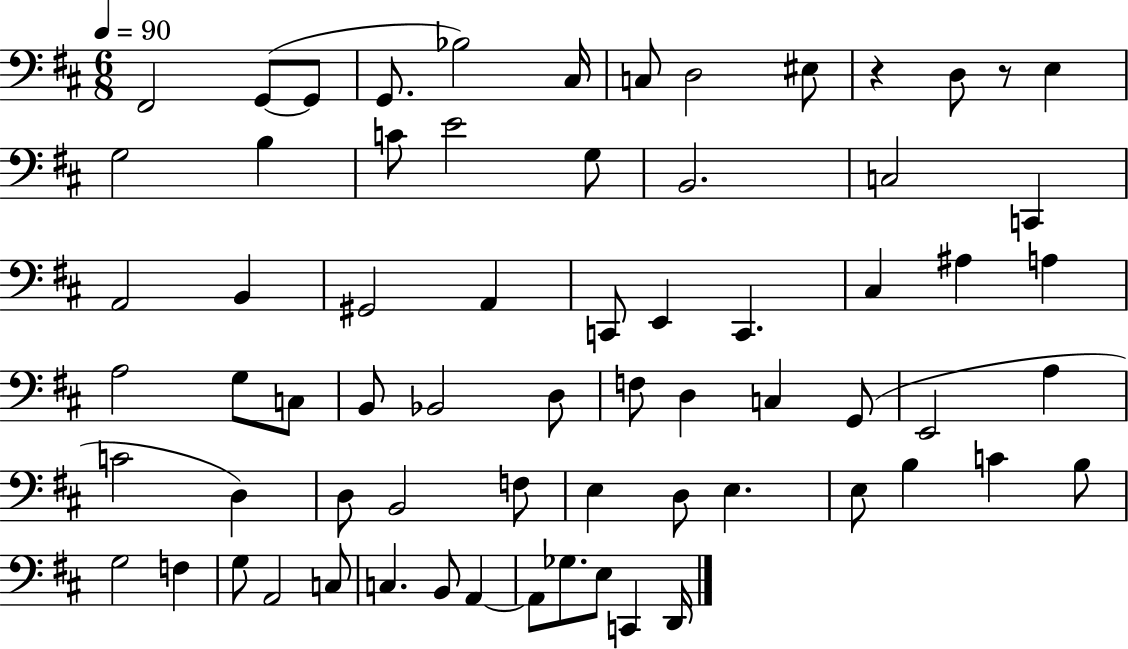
{
  \clef bass
  \numericTimeSignature
  \time 6/8
  \key d \major
  \tempo 4 = 90
  fis,2 g,8~( g,8 | g,8. bes2) cis16 | c8 d2 eis8 | r4 d8 r8 e4 | \break g2 b4 | c'8 e'2 g8 | b,2. | c2 c,4 | \break a,2 b,4 | gis,2 a,4 | c,8 e,4 c,4. | cis4 ais4 a4 | \break a2 g8 c8 | b,8 bes,2 d8 | f8 d4 c4 g,8( | e,2 a4 | \break c'2 d4) | d8 b,2 f8 | e4 d8 e4. | e8 b4 c'4 b8 | \break g2 f4 | g8 a,2 c8 | c4. b,8 a,4~ | a,8 ges8. e8 c,4 d,16 | \break \bar "|."
}